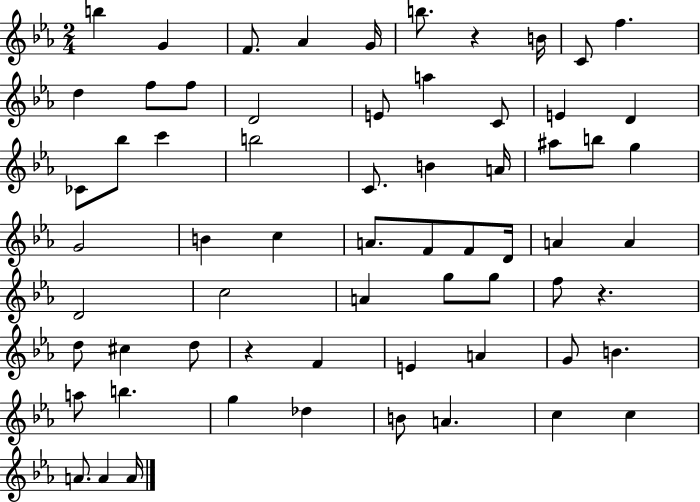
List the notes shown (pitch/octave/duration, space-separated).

B5/q G4/q F4/e. Ab4/q G4/s B5/e. R/q B4/s C4/e F5/q. D5/q F5/e F5/e D4/h E4/e A5/q C4/e E4/q D4/q Cb4/e Bb5/e C6/q B5/h C4/e. B4/q A4/s A#5/e B5/e G5/q G4/h B4/q C5/q A4/e. F4/e F4/e D4/s A4/q A4/q D4/h C5/h A4/q G5/e G5/e F5/e R/q. D5/e C#5/q D5/e R/q F4/q E4/q A4/q G4/e B4/q. A5/e B5/q. G5/q Db5/q B4/e A4/q. C5/q C5/q A4/e. A4/q A4/s